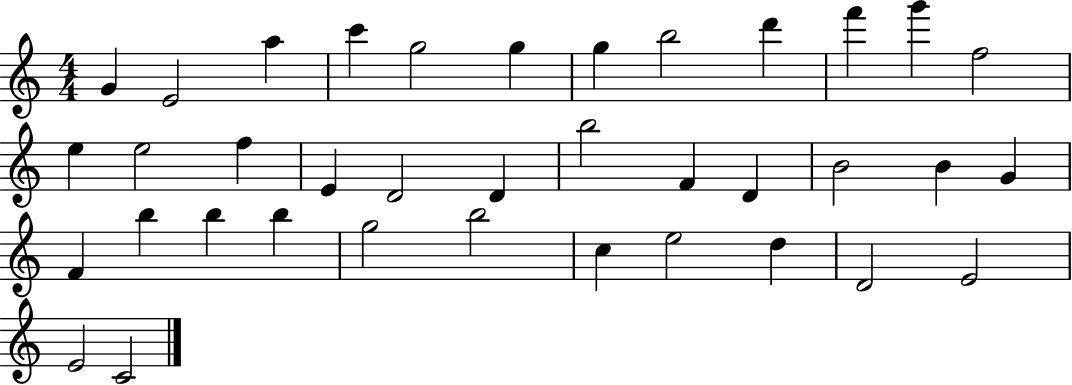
{
  \clef treble
  \numericTimeSignature
  \time 4/4
  \key c \major
  g'4 e'2 a''4 | c'''4 g''2 g''4 | g''4 b''2 d'''4 | f'''4 g'''4 f''2 | \break e''4 e''2 f''4 | e'4 d'2 d'4 | b''2 f'4 d'4 | b'2 b'4 g'4 | \break f'4 b''4 b''4 b''4 | g''2 b''2 | c''4 e''2 d''4 | d'2 e'2 | \break e'2 c'2 | \bar "|."
}